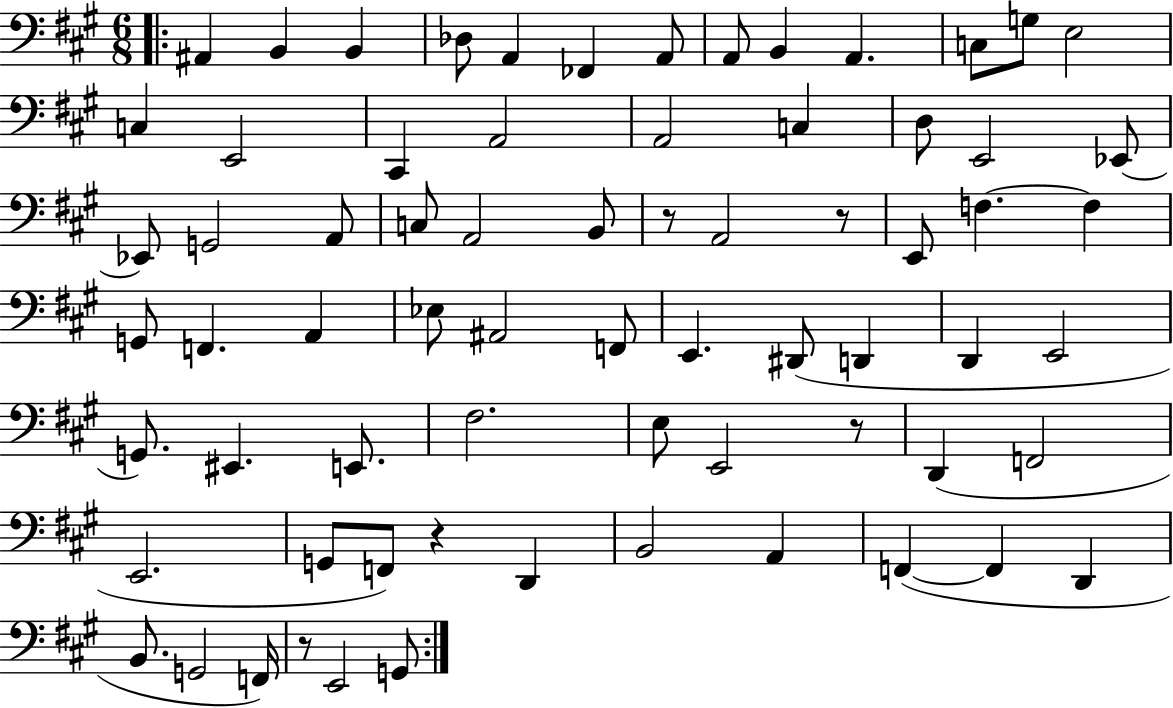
A#2/q B2/q B2/q Db3/e A2/q Fb2/q A2/e A2/e B2/q A2/q. C3/e G3/e E3/h C3/q E2/h C#2/q A2/h A2/h C3/q D3/e E2/h Eb2/e Eb2/e G2/h A2/e C3/e A2/h B2/e R/e A2/h R/e E2/e F3/q. F3/q G2/e F2/q. A2/q Eb3/e A#2/h F2/e E2/q. D#2/e D2/q D2/q E2/h G2/e. E#2/q. E2/e. F#3/h. E3/e E2/h R/e D2/q F2/h E2/h. G2/e F2/e R/q D2/q B2/h A2/q F2/q F2/q D2/q B2/e. G2/h F2/s R/e E2/h G2/e